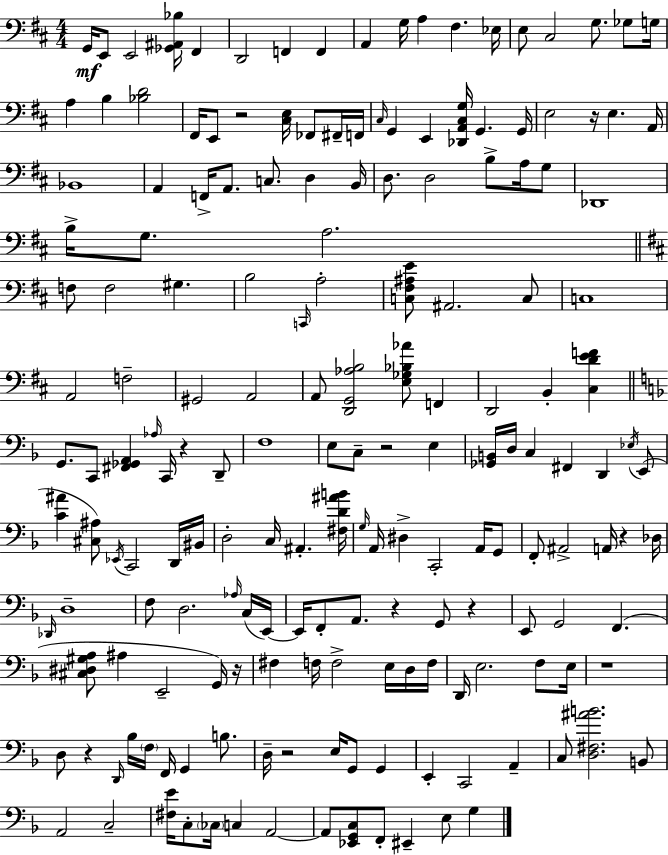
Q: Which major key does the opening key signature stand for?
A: D major